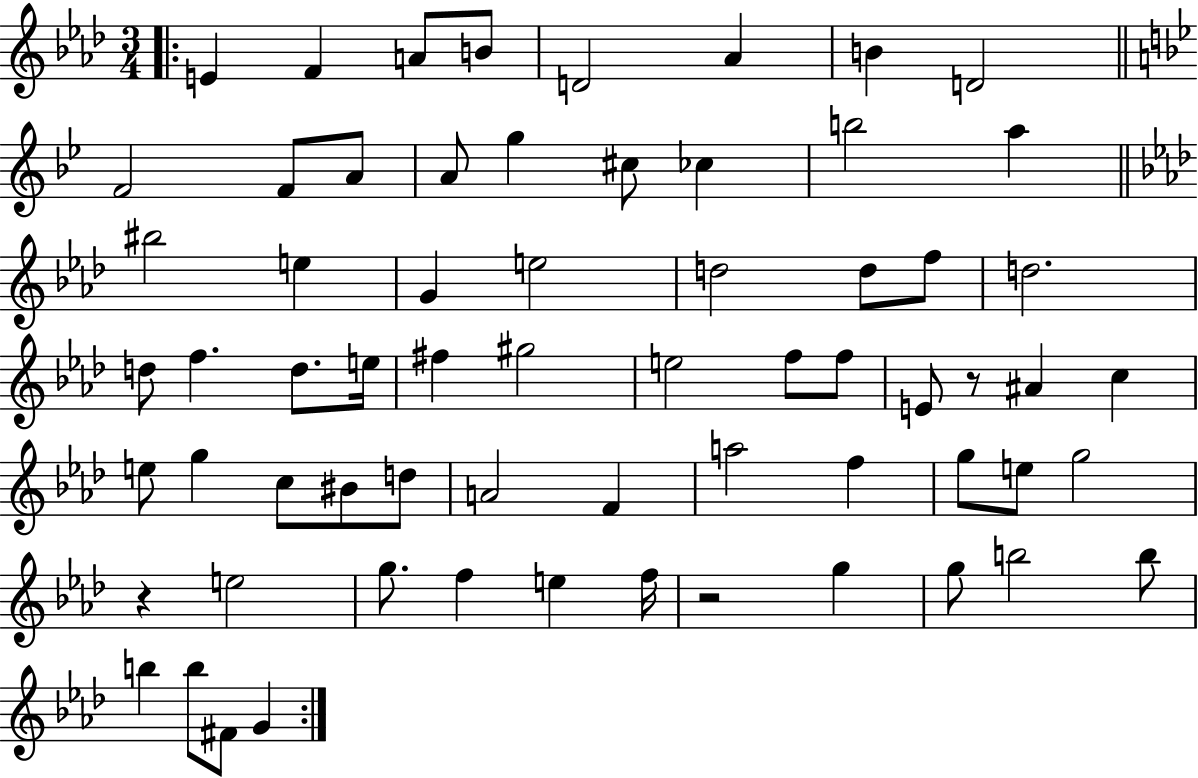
{
  \clef treble
  \numericTimeSignature
  \time 3/4
  \key aes \major
  \repeat volta 2 { \bar ".|:" e'4 f'4 a'8 b'8 | d'2 aes'4 | b'4 d'2 | \bar "||" \break \key bes \major f'2 f'8 a'8 | a'8 g''4 cis''8 ces''4 | b''2 a''4 | \bar "||" \break \key f \minor bis''2 e''4 | g'4 e''2 | d''2 d''8 f''8 | d''2. | \break d''8 f''4. d''8. e''16 | fis''4 gis''2 | e''2 f''8 f''8 | e'8 r8 ais'4 c''4 | \break e''8 g''4 c''8 bis'8 d''8 | a'2 f'4 | a''2 f''4 | g''8 e''8 g''2 | \break r4 e''2 | g''8. f''4 e''4 f''16 | r2 g''4 | g''8 b''2 b''8 | \break b''4 b''8 fis'8 g'4 | }
}